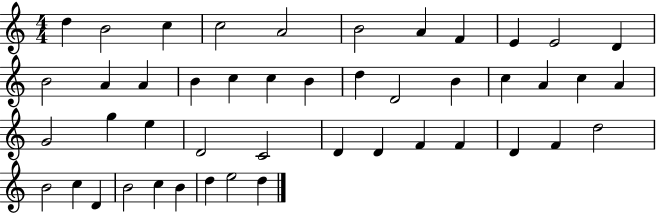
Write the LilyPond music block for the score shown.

{
  \clef treble
  \numericTimeSignature
  \time 4/4
  \key c \major
  d''4 b'2 c''4 | c''2 a'2 | b'2 a'4 f'4 | e'4 e'2 d'4 | \break b'2 a'4 a'4 | b'4 c''4 c''4 b'4 | d''4 d'2 b'4 | c''4 a'4 c''4 a'4 | \break g'2 g''4 e''4 | d'2 c'2 | d'4 d'4 f'4 f'4 | d'4 f'4 d''2 | \break b'2 c''4 d'4 | b'2 c''4 b'4 | d''4 e''2 d''4 | \bar "|."
}